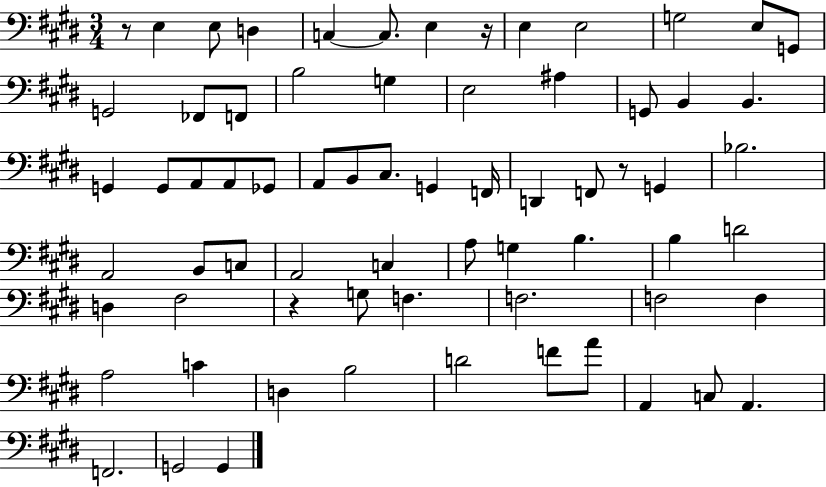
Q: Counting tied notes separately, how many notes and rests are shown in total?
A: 69